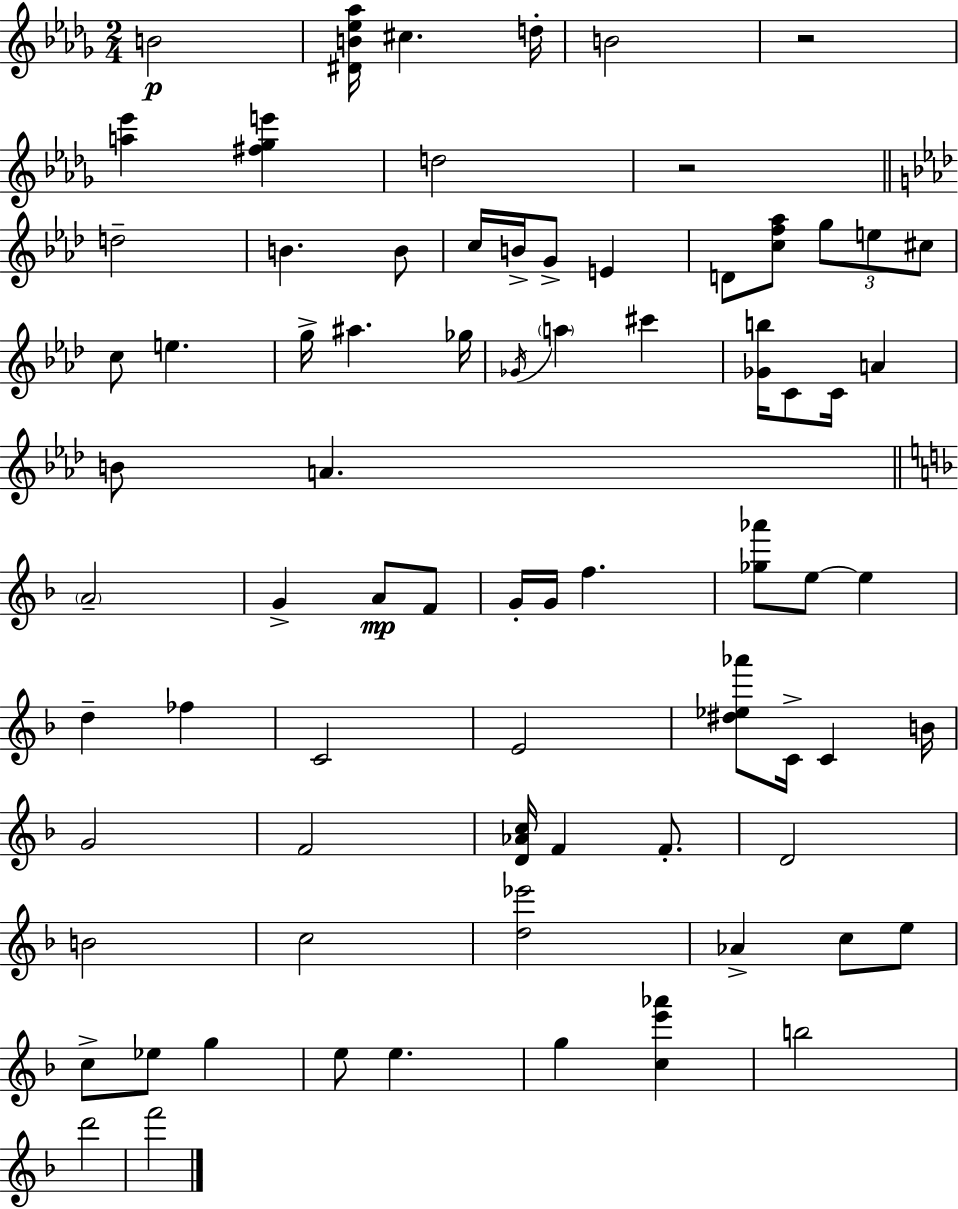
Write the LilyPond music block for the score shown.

{
  \clef treble
  \numericTimeSignature
  \time 2/4
  \key bes \minor
  b'2\p | <dis' b' ees'' aes''>16 cis''4. d''16-. | b'2 | r2 | \break <a'' ees'''>4 <fis'' ges'' e'''>4 | d''2 | r2 | \bar "||" \break \key aes \major d''2-- | b'4. b'8 | c''16 b'16-> g'8-> e'4 | d'8 <c'' f'' aes''>8 \tuplet 3/2 { g''8 e''8 cis''8 } | \break c''8 e''4. | g''16-> ais''4. ges''16 | \acciaccatura { ges'16 } \parenthesize a''4 cis'''4 | <ges' b''>16 c'8 c'16 a'4 | \break b'8 a'4. | \bar "||" \break \key f \major \parenthesize a'2-- | g'4-> a'8\mp f'8 | g'16-. g'16 f''4. | <ges'' aes'''>8 e''8~ e''4 | \break d''4-- fes''4 | c'2 | e'2 | <dis'' ees'' aes'''>8 c'16-> c'4 b'16 | \break g'2 | f'2 | <d' aes' c''>16 f'4 f'8.-. | d'2 | \break b'2 | c''2 | <d'' ees'''>2 | aes'4-> c''8 e''8 | \break c''8-> ees''8 g''4 | e''8 e''4. | g''4 <c'' e''' aes'''>4 | b''2 | \break d'''2 | f'''2 | \bar "|."
}